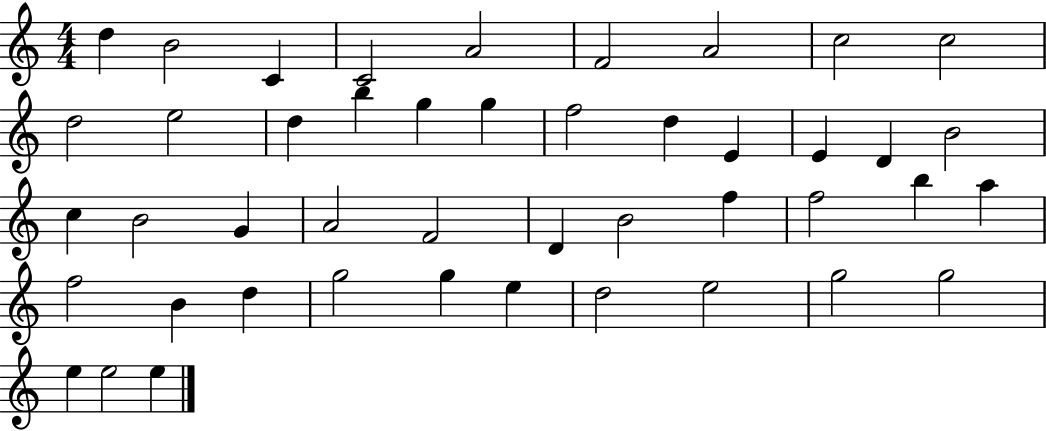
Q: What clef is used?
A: treble